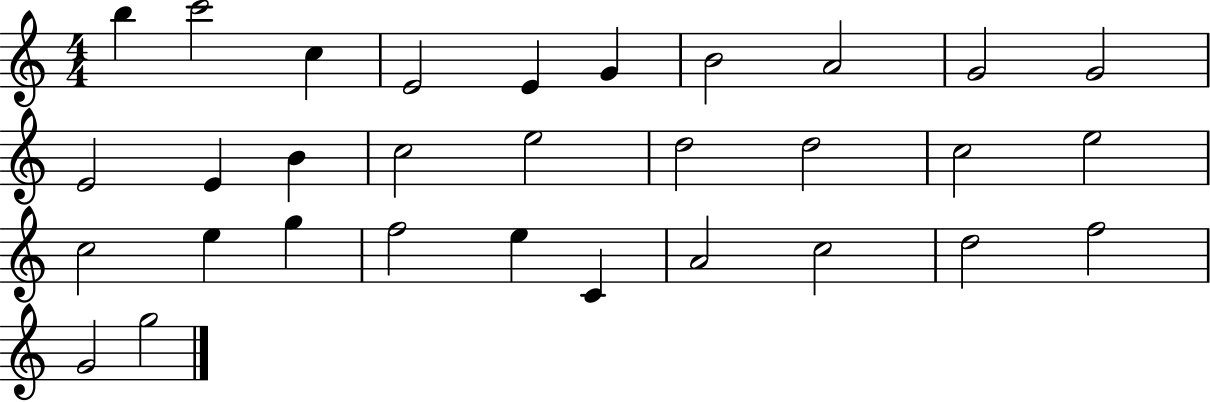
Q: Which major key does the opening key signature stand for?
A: C major